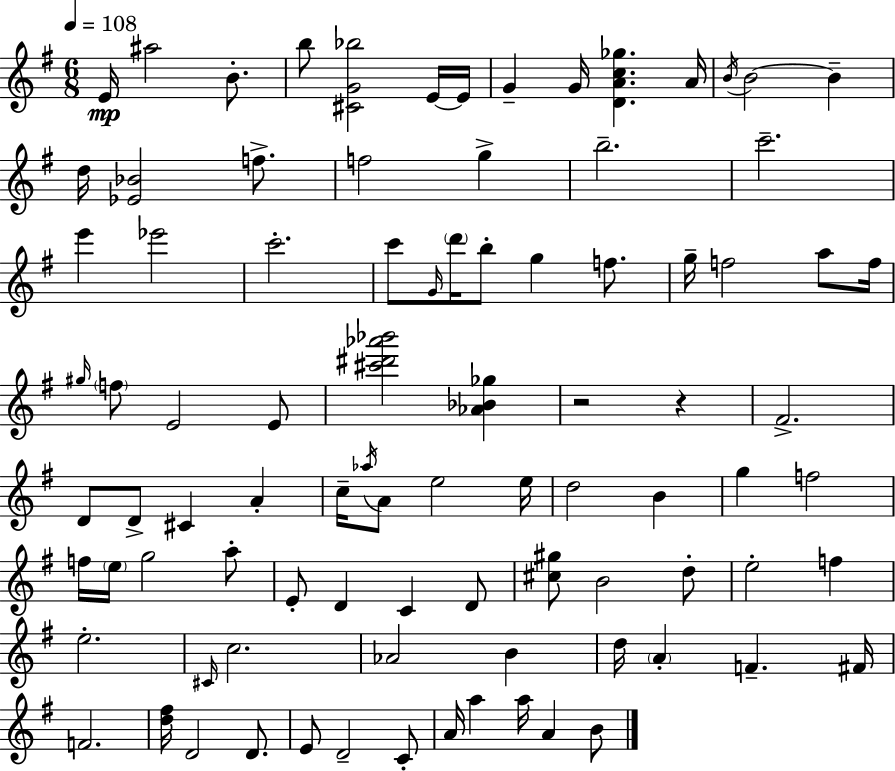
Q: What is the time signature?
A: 6/8